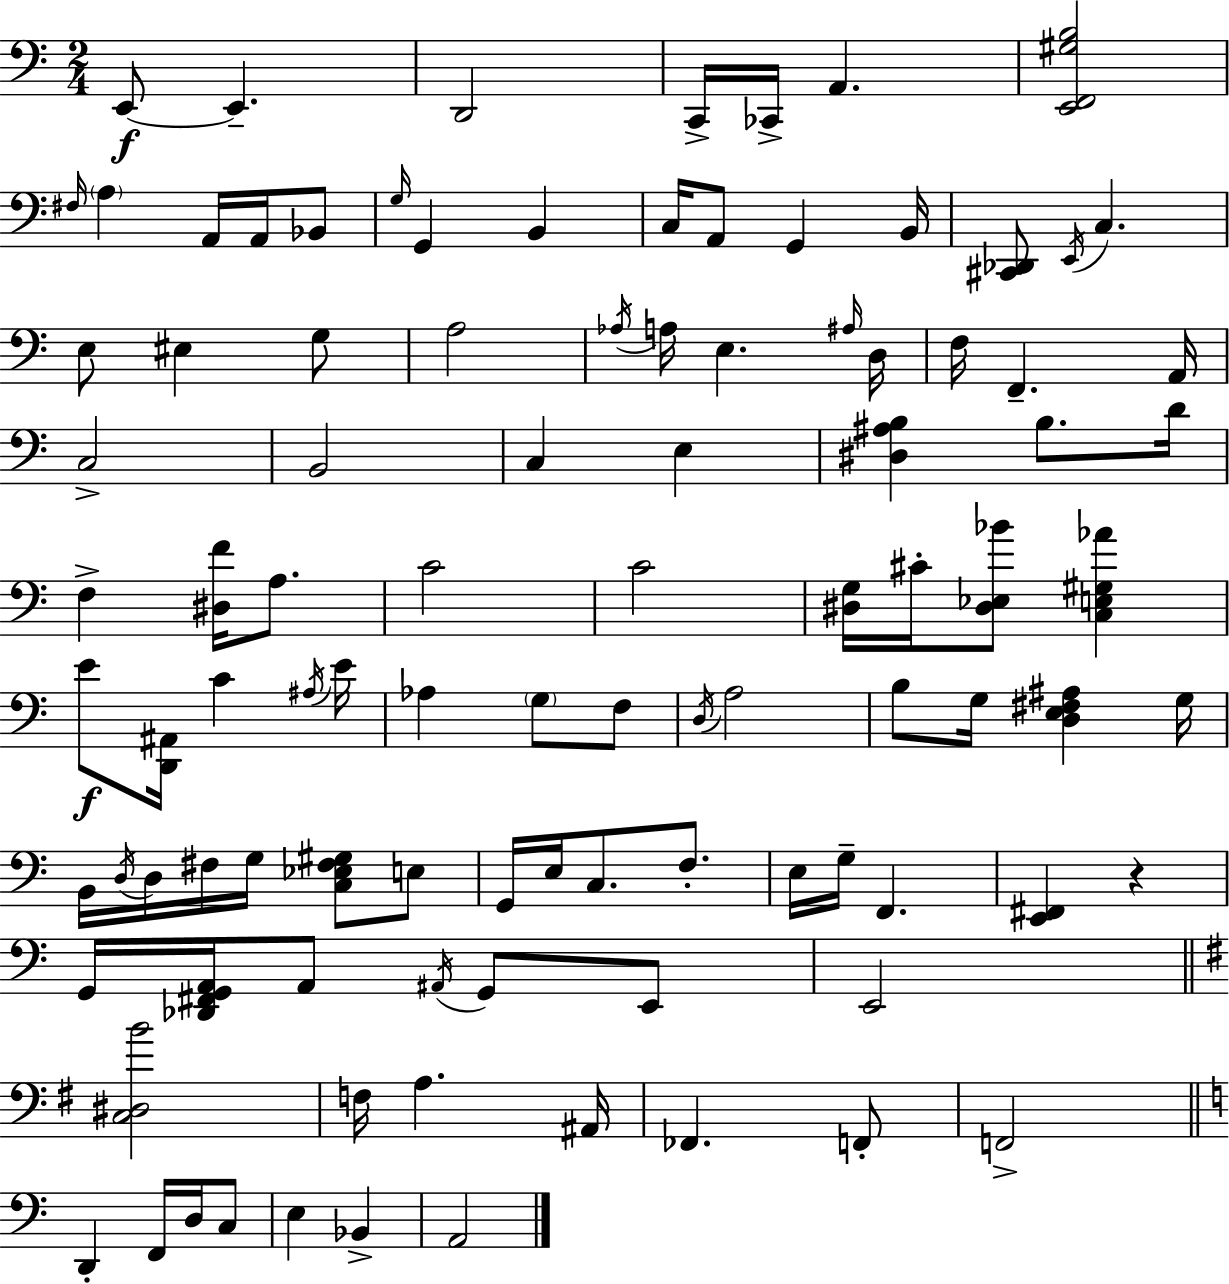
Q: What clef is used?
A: bass